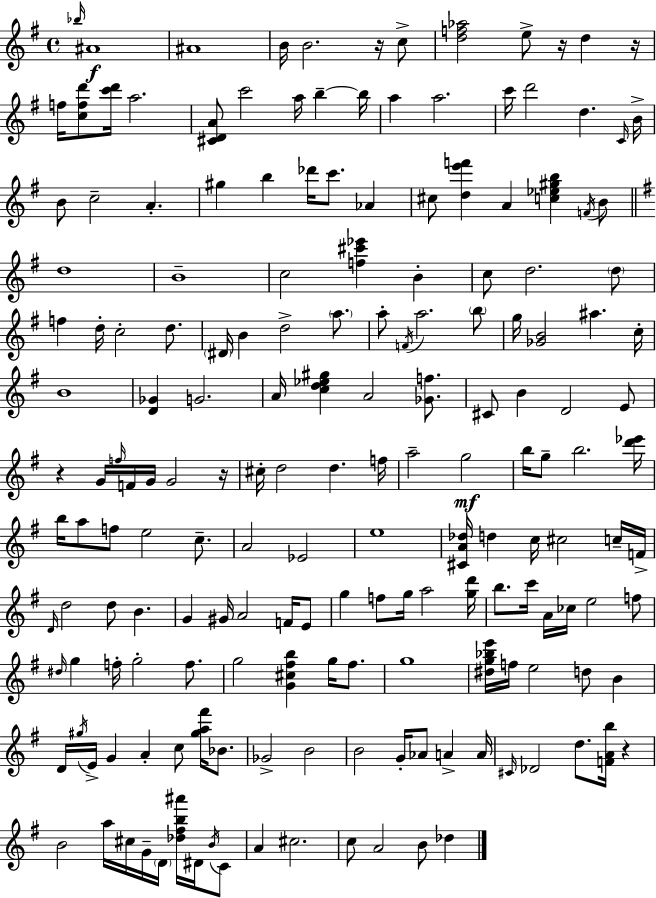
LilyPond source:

{
  \clef treble
  \time 4/4
  \defaultTimeSignature
  \key e \minor
  \grace { bes''16 }\f ais'1 | ais'1 | b'16 b'2. r16 c''8-> | <d'' f'' aes''>2 e''8-> r16 d''4 r16 | \break f''16 <c'' f'' d'''>8 <c''' d'''>16 a''2. | <cis' d' a'>8 c'''2 a''16 b''4--~ b''16 | a''4 a''2. | c'''16 d'''2 d''4. \grace { c'16 } b'16-> | \break b'8 c''2-- a'4.-. | gis''4 b''4 des'''16 c'''8. aes'4 | cis''8 <d'' e''' f'''>4 a'4 <c'' ees'' gis'' b''>4 \acciaccatura { f'16 } b'8 | \bar "||" \break \key e \minor d''1 | b'1-- | c''2 <f'' cis''' ees'''>4 b'4-. | c''8 d''2. \parenthesize d''8 | \break f''4 d''16-. c''2-. d''8. | \parenthesize dis'16 b'4 d''2-> \parenthesize a''8. | a''8-. \acciaccatura { f'16 } a''2. \parenthesize b''8 | g''16 <ges' b'>2 ais''4. c''16-. | \break b'1 | <d' ges'>4 g'2. | a'16 <c'' d'' ees'' gis''>4 a'2 <ges' f''>8. | cis'8 b'4 d'2 e'8 | \break r4 g'16 \grace { f''16 } f'16 g'16 g'2 r16 | cis''16-. d''2 d''4. f''16 | a''2-- g''2\mf | b''16 g''8-- b''2. <d''' ees'''>16 | \break b''16 a''8 f''8 e''2 c''8.-- | a'2 ees'2 | e''1 | <cis' a' des''>16 d''4 c''16 cis''2 c''16-- f'16-> | \break \grace { d'16 } d''2 d''8 b'4. | g'4 gis'16 a'2 f'16 e'8 | g''4 f''8 g''16 a''2 <g'' d'''>16 | b''8. c'''16 a'16 ces''16 e''2 f''8 | \break \grace { dis''16 } g''4 f''16-. g''2-. f''8. | g''2 <g' cis'' fis'' b''>4 g''16 fis''8. | g''1 | <dis'' g'' bes'' e'''>16 f''16 e''2 d''8 b'4 | \break d'16 \acciaccatura { gis''16 } e'16-> g'4 a'4-. c''8 <gis'' a'' fis'''>16 bes'8. | ges'2-> b'2 | b'2 g'16-. aes'8 a'4-> a'16 | \grace { cis'16 } des'2 d''8. <f' a' b''>16 r4 | \break b'2 a''16 cis''16 g'16-- \parenthesize d'16 <des'' fis'' b'' ais'''>16 dis'16 \acciaccatura { b'16 } c'8 | a'4 cis''2. | c''8 a'2 b'8 des''4 | \bar "|."
}